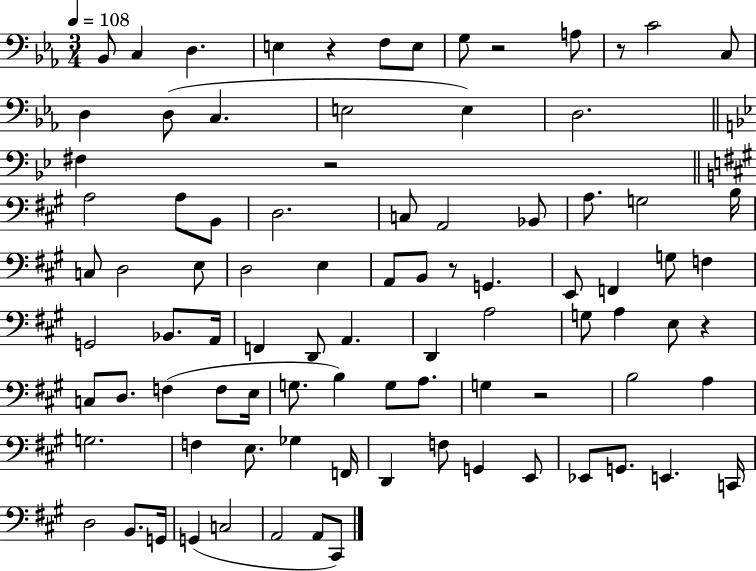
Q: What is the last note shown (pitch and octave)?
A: C#2